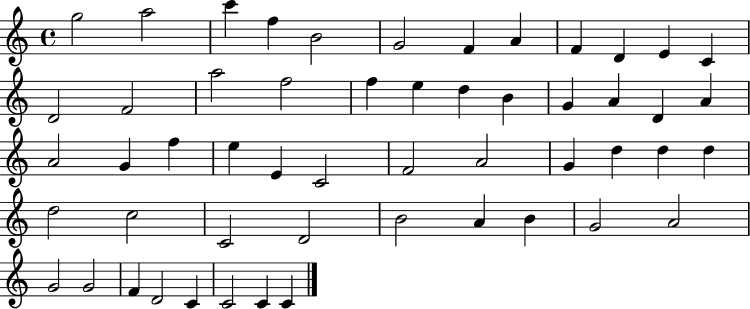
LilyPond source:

{
  \clef treble
  \time 4/4
  \defaultTimeSignature
  \key c \major
  g''2 a''2 | c'''4 f''4 b'2 | g'2 f'4 a'4 | f'4 d'4 e'4 c'4 | \break d'2 f'2 | a''2 f''2 | f''4 e''4 d''4 b'4 | g'4 a'4 d'4 a'4 | \break a'2 g'4 f''4 | e''4 e'4 c'2 | f'2 a'2 | g'4 d''4 d''4 d''4 | \break d''2 c''2 | c'2 d'2 | b'2 a'4 b'4 | g'2 a'2 | \break g'2 g'2 | f'4 d'2 c'4 | c'2 c'4 c'4 | \bar "|."
}